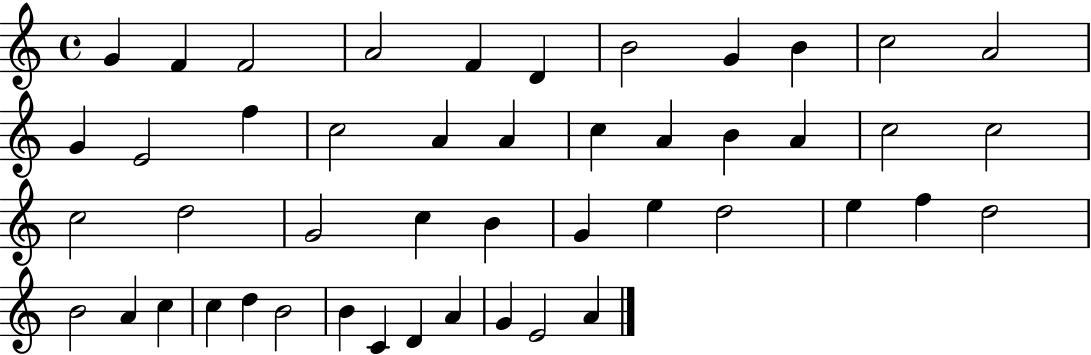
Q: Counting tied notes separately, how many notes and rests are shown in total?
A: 47